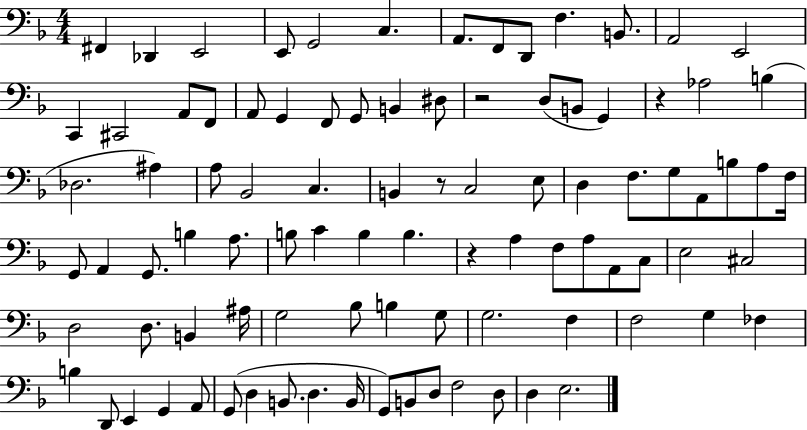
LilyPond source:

{
  \clef bass
  \numericTimeSignature
  \time 4/4
  \key f \major
  fis,4 des,4 e,2 | e,8 g,2 c4. | a,8. f,8 d,8 f4. b,8. | a,2 e,2 | \break c,4 cis,2 a,8 f,8 | a,8 g,4 f,8 g,8 b,4 dis8 | r2 d8( b,8 g,4) | r4 aes2 b4( | \break des2. ais4) | a8 bes,2 c4. | b,4 r8 c2 e8 | d4 f8. g8 a,8 b8 a8 f16 | \break g,8 a,4 g,8. b4 a8. | b8 c'4 b4 b4. | r4 a4 f8 a8 a,8 c8 | e2 cis2 | \break d2 d8. b,4 ais16 | g2 bes8 b4 g8 | g2. f4 | f2 g4 fes4 | \break b4 d,8 e,4 g,4 a,8 | g,8( d4 b,8. d4. b,16 | g,8) b,8 d8 f2 d8 | d4 e2. | \break \bar "|."
}